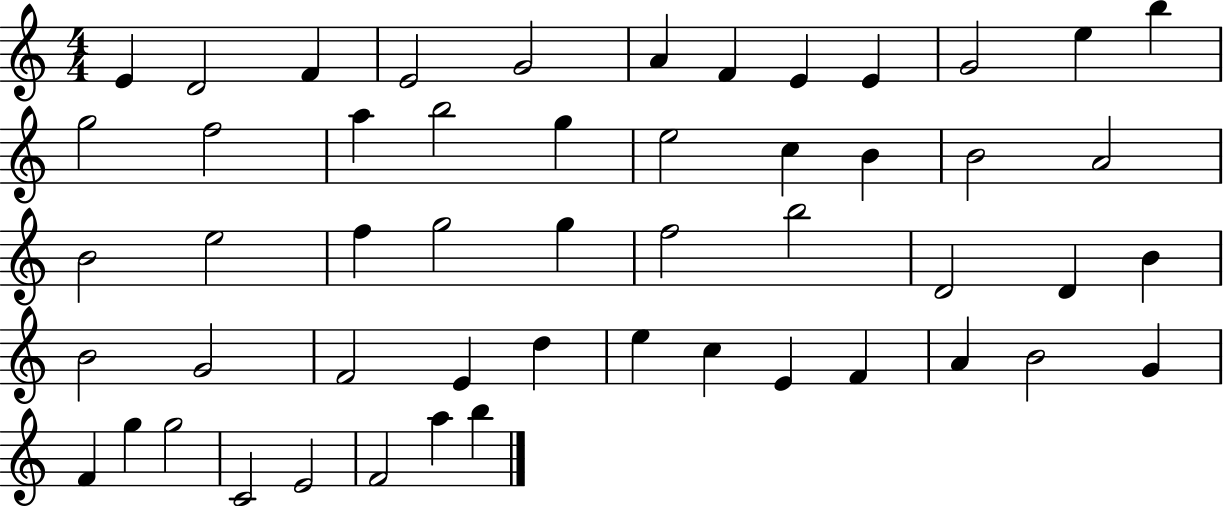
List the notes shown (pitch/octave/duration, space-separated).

E4/q D4/h F4/q E4/h G4/h A4/q F4/q E4/q E4/q G4/h E5/q B5/q G5/h F5/h A5/q B5/h G5/q E5/h C5/q B4/q B4/h A4/h B4/h E5/h F5/q G5/h G5/q F5/h B5/h D4/h D4/q B4/q B4/h G4/h F4/h E4/q D5/q E5/q C5/q E4/q F4/q A4/q B4/h G4/q F4/q G5/q G5/h C4/h E4/h F4/h A5/q B5/q